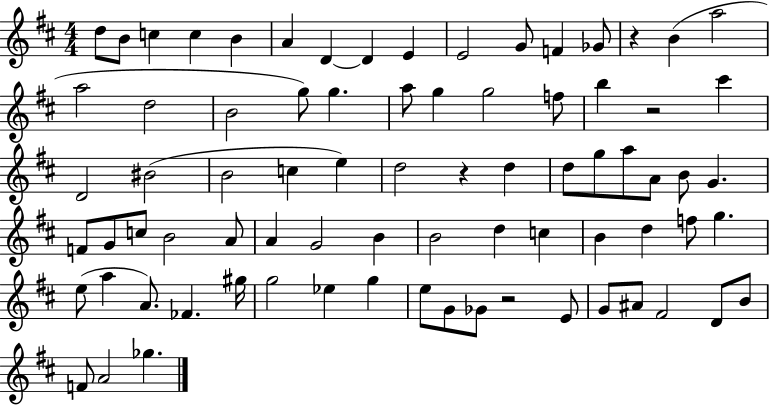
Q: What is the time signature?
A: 4/4